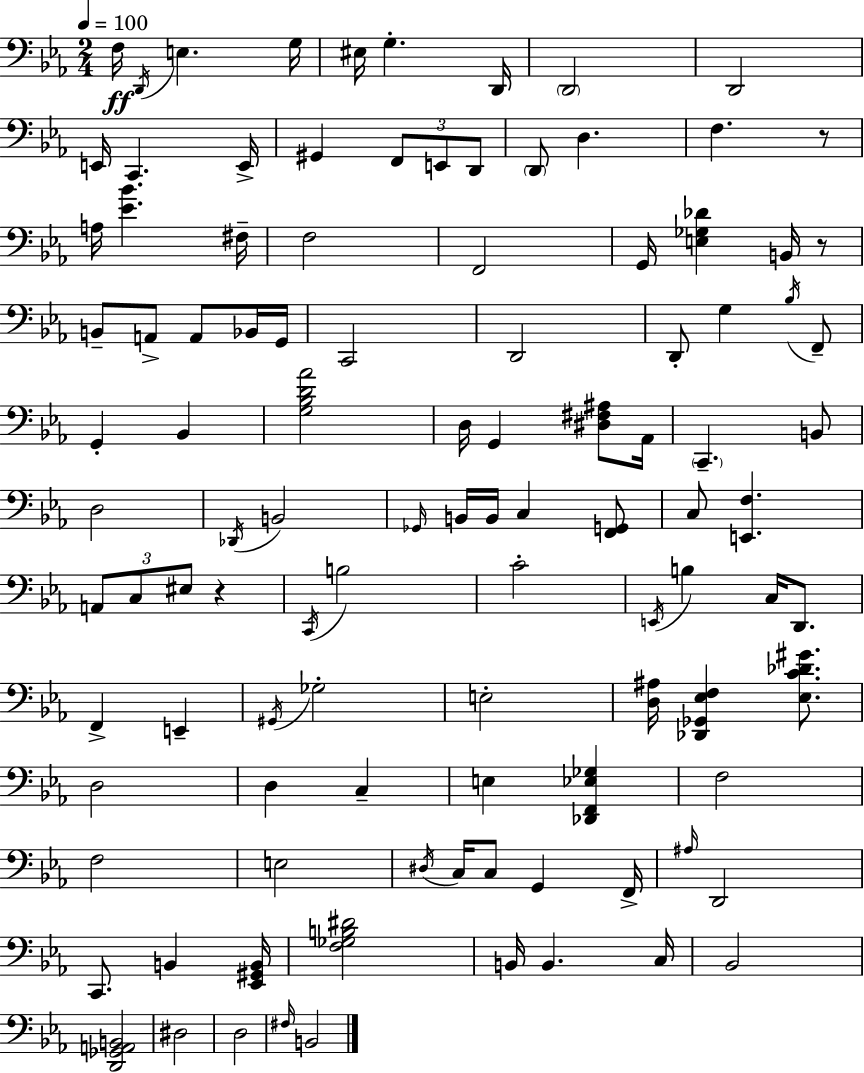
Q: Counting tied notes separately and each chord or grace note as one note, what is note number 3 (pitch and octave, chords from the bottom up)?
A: E3